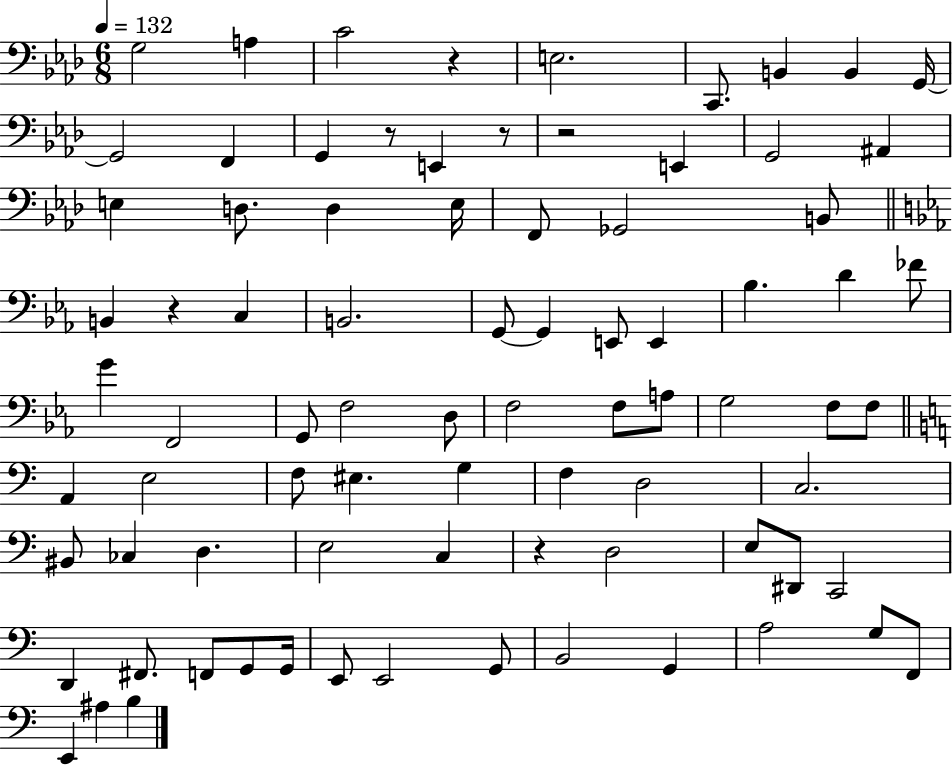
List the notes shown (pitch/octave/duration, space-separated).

G3/h A3/q C4/h R/q E3/h. C2/e. B2/q B2/q G2/s G2/h F2/q G2/q R/e E2/q R/e R/h E2/q G2/h A#2/q E3/q D3/e. D3/q E3/s F2/e Gb2/h B2/e B2/q R/q C3/q B2/h. G2/e G2/q E2/e E2/q Bb3/q. D4/q Fb4/e G4/q F2/h G2/e F3/h D3/e F3/h F3/e A3/e G3/h F3/e F3/e A2/q E3/h F3/e E#3/q. G3/q F3/q D3/h C3/h. B#2/e Cb3/q D3/q. E3/h C3/q R/q D3/h E3/e D#2/e C2/h D2/q F#2/e. F2/e G2/e G2/s E2/e E2/h G2/e B2/h G2/q A3/h G3/e F2/e E2/q A#3/q B3/q